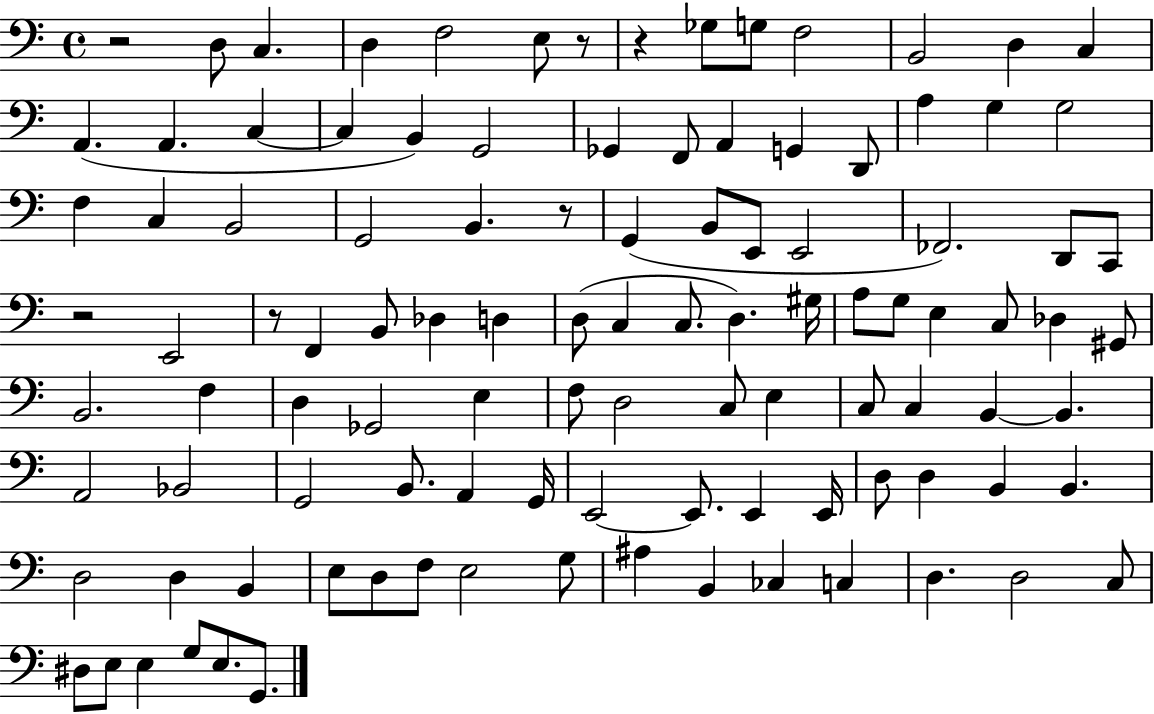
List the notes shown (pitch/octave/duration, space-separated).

R/h D3/e C3/q. D3/q F3/h E3/e R/e R/q Gb3/e G3/e F3/h B2/h D3/q C3/q A2/q. A2/q. C3/q C3/q B2/q G2/h Gb2/q F2/e A2/q G2/q D2/e A3/q G3/q G3/h F3/q C3/q B2/h G2/h B2/q. R/e G2/q B2/e E2/e E2/h Fb2/h. D2/e C2/e R/h E2/h R/e F2/q B2/e Db3/q D3/q D3/e C3/q C3/e. D3/q. G#3/s A3/e G3/e E3/q C3/e Db3/q G#2/e B2/h. F3/q D3/q Gb2/h E3/q F3/e D3/h C3/e E3/q C3/e C3/q B2/q B2/q. A2/h Bb2/h G2/h B2/e. A2/q G2/s E2/h E2/e. E2/q E2/s D3/e D3/q B2/q B2/q. D3/h D3/q B2/q E3/e D3/e F3/e E3/h G3/e A#3/q B2/q Cb3/q C3/q D3/q. D3/h C3/e D#3/e E3/e E3/q G3/e E3/e. G2/e.